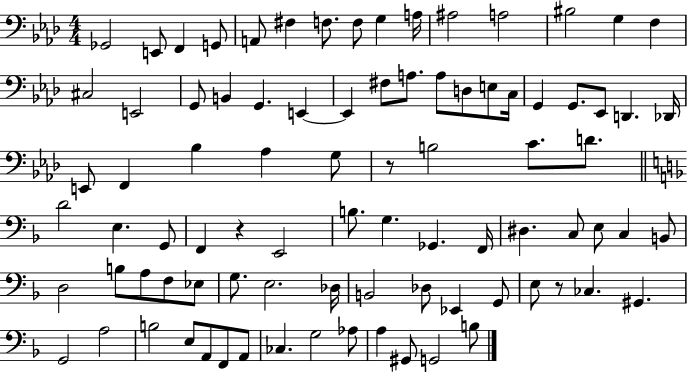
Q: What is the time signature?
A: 4/4